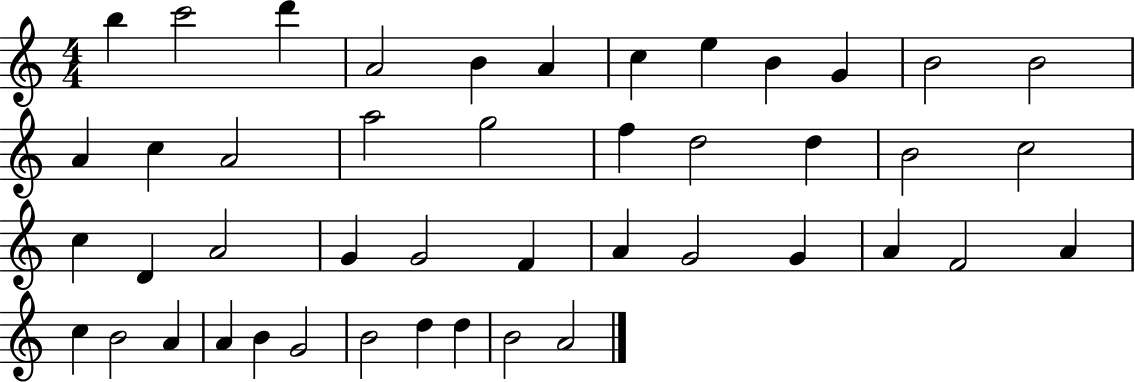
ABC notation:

X:1
T:
M:4/4
L:1/8
K:C
b2 c'4 d'2 | A4 B2 A2 | c2 e2 B2 G2 | B4 B4 |
A2 c2 A4 | a4 g4 | f2 d4 d2 | B4 c4 |
c2 D2 A4 | G2 G4 F2 | A2 G4 G2 | A2 F4 A2 |
c2 B4 A2 | A2 B2 G4 | B4 d2 d2 | B4 A4 |]